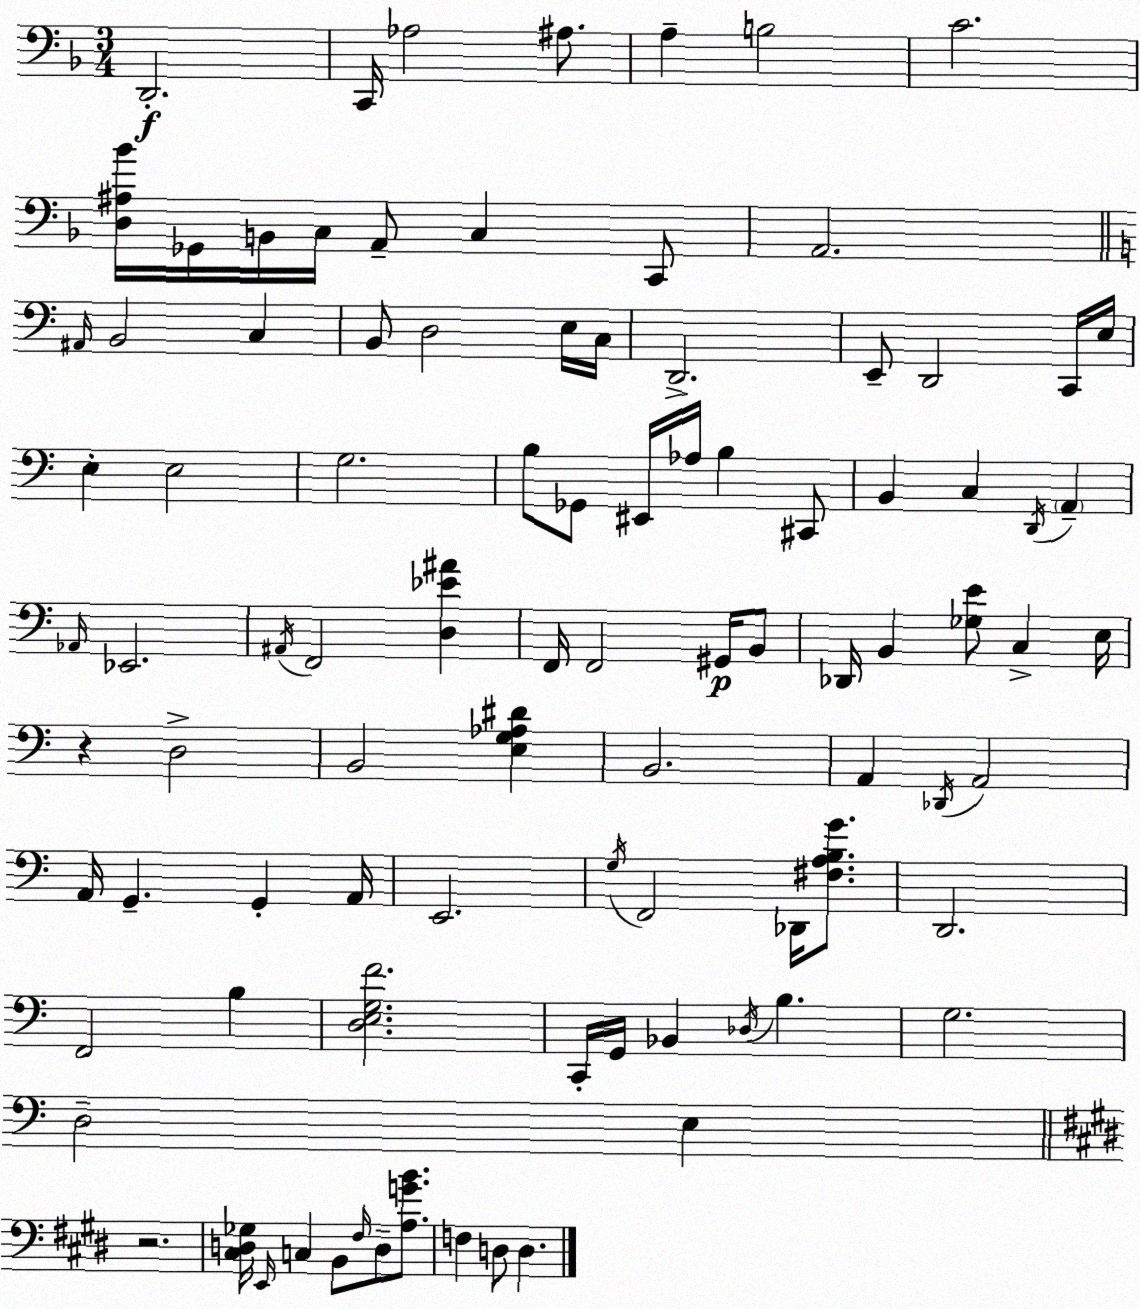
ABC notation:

X:1
T:
M:3/4
L:1/8
K:F clef=bass
!f!.D,,6 | C,,/2 _A,4 ^A,3/2 | !tenuto!A,2 =B,4 | C6 |
[D,^A,B]/2 _G,,/2 =B,,/2 C,/2 !tenuto!=A,, C,2 C,, | A,,6 ||
K:C clef=bass
{^A,,/2} B,,4 C,2 | B,, D,4 E,/2 C,/2 | !accent!D,,6 | !tenuto!E,, D,,4 C,,/2 E,/2 |
.E,2 E,4 | G,6 | B, _G,, ^E,,/2 _A,/2 B,2 ^C,, | B,,2 C,2 {/D,,/2} !tenuto!A,,2 |
{_A,,/2} _E,,6 | {/^A,,/2} F,,4 [D,_E^A]2 | F,,/2 F,,4 !p!^G,,/2 B,, | _D,,/2 B,,2 [_G,E] !accent!C,2 E,/2 |
z2 !accent!D,4 | B,,4 [E,G,_A,^D]2 | B,,6 | A,,2 {/_D,,/2} A,,4 |
A,,/2 !tenuto!G,,3 .G,,2 A,,/2 | E,,6 | {/G,/2} F,,4 _D,,/2 [^F,A,B,G]3/2 | D,,6 |
F,,4 B,2 | [D,E,G,F]6 | .C,,/2 G,,/2 _B,,2 {/_D,/2} =B,3 | G,6 |
!tenuto!D,4 E,2 ||
K:E clef=bass
z6 | [C,=D,_G,]/2 {E,,/2} =C,2 B,, {F,/2} !tenuto!=D, [A,=GB]3/2 | =F,2 =D, =D,3 |]